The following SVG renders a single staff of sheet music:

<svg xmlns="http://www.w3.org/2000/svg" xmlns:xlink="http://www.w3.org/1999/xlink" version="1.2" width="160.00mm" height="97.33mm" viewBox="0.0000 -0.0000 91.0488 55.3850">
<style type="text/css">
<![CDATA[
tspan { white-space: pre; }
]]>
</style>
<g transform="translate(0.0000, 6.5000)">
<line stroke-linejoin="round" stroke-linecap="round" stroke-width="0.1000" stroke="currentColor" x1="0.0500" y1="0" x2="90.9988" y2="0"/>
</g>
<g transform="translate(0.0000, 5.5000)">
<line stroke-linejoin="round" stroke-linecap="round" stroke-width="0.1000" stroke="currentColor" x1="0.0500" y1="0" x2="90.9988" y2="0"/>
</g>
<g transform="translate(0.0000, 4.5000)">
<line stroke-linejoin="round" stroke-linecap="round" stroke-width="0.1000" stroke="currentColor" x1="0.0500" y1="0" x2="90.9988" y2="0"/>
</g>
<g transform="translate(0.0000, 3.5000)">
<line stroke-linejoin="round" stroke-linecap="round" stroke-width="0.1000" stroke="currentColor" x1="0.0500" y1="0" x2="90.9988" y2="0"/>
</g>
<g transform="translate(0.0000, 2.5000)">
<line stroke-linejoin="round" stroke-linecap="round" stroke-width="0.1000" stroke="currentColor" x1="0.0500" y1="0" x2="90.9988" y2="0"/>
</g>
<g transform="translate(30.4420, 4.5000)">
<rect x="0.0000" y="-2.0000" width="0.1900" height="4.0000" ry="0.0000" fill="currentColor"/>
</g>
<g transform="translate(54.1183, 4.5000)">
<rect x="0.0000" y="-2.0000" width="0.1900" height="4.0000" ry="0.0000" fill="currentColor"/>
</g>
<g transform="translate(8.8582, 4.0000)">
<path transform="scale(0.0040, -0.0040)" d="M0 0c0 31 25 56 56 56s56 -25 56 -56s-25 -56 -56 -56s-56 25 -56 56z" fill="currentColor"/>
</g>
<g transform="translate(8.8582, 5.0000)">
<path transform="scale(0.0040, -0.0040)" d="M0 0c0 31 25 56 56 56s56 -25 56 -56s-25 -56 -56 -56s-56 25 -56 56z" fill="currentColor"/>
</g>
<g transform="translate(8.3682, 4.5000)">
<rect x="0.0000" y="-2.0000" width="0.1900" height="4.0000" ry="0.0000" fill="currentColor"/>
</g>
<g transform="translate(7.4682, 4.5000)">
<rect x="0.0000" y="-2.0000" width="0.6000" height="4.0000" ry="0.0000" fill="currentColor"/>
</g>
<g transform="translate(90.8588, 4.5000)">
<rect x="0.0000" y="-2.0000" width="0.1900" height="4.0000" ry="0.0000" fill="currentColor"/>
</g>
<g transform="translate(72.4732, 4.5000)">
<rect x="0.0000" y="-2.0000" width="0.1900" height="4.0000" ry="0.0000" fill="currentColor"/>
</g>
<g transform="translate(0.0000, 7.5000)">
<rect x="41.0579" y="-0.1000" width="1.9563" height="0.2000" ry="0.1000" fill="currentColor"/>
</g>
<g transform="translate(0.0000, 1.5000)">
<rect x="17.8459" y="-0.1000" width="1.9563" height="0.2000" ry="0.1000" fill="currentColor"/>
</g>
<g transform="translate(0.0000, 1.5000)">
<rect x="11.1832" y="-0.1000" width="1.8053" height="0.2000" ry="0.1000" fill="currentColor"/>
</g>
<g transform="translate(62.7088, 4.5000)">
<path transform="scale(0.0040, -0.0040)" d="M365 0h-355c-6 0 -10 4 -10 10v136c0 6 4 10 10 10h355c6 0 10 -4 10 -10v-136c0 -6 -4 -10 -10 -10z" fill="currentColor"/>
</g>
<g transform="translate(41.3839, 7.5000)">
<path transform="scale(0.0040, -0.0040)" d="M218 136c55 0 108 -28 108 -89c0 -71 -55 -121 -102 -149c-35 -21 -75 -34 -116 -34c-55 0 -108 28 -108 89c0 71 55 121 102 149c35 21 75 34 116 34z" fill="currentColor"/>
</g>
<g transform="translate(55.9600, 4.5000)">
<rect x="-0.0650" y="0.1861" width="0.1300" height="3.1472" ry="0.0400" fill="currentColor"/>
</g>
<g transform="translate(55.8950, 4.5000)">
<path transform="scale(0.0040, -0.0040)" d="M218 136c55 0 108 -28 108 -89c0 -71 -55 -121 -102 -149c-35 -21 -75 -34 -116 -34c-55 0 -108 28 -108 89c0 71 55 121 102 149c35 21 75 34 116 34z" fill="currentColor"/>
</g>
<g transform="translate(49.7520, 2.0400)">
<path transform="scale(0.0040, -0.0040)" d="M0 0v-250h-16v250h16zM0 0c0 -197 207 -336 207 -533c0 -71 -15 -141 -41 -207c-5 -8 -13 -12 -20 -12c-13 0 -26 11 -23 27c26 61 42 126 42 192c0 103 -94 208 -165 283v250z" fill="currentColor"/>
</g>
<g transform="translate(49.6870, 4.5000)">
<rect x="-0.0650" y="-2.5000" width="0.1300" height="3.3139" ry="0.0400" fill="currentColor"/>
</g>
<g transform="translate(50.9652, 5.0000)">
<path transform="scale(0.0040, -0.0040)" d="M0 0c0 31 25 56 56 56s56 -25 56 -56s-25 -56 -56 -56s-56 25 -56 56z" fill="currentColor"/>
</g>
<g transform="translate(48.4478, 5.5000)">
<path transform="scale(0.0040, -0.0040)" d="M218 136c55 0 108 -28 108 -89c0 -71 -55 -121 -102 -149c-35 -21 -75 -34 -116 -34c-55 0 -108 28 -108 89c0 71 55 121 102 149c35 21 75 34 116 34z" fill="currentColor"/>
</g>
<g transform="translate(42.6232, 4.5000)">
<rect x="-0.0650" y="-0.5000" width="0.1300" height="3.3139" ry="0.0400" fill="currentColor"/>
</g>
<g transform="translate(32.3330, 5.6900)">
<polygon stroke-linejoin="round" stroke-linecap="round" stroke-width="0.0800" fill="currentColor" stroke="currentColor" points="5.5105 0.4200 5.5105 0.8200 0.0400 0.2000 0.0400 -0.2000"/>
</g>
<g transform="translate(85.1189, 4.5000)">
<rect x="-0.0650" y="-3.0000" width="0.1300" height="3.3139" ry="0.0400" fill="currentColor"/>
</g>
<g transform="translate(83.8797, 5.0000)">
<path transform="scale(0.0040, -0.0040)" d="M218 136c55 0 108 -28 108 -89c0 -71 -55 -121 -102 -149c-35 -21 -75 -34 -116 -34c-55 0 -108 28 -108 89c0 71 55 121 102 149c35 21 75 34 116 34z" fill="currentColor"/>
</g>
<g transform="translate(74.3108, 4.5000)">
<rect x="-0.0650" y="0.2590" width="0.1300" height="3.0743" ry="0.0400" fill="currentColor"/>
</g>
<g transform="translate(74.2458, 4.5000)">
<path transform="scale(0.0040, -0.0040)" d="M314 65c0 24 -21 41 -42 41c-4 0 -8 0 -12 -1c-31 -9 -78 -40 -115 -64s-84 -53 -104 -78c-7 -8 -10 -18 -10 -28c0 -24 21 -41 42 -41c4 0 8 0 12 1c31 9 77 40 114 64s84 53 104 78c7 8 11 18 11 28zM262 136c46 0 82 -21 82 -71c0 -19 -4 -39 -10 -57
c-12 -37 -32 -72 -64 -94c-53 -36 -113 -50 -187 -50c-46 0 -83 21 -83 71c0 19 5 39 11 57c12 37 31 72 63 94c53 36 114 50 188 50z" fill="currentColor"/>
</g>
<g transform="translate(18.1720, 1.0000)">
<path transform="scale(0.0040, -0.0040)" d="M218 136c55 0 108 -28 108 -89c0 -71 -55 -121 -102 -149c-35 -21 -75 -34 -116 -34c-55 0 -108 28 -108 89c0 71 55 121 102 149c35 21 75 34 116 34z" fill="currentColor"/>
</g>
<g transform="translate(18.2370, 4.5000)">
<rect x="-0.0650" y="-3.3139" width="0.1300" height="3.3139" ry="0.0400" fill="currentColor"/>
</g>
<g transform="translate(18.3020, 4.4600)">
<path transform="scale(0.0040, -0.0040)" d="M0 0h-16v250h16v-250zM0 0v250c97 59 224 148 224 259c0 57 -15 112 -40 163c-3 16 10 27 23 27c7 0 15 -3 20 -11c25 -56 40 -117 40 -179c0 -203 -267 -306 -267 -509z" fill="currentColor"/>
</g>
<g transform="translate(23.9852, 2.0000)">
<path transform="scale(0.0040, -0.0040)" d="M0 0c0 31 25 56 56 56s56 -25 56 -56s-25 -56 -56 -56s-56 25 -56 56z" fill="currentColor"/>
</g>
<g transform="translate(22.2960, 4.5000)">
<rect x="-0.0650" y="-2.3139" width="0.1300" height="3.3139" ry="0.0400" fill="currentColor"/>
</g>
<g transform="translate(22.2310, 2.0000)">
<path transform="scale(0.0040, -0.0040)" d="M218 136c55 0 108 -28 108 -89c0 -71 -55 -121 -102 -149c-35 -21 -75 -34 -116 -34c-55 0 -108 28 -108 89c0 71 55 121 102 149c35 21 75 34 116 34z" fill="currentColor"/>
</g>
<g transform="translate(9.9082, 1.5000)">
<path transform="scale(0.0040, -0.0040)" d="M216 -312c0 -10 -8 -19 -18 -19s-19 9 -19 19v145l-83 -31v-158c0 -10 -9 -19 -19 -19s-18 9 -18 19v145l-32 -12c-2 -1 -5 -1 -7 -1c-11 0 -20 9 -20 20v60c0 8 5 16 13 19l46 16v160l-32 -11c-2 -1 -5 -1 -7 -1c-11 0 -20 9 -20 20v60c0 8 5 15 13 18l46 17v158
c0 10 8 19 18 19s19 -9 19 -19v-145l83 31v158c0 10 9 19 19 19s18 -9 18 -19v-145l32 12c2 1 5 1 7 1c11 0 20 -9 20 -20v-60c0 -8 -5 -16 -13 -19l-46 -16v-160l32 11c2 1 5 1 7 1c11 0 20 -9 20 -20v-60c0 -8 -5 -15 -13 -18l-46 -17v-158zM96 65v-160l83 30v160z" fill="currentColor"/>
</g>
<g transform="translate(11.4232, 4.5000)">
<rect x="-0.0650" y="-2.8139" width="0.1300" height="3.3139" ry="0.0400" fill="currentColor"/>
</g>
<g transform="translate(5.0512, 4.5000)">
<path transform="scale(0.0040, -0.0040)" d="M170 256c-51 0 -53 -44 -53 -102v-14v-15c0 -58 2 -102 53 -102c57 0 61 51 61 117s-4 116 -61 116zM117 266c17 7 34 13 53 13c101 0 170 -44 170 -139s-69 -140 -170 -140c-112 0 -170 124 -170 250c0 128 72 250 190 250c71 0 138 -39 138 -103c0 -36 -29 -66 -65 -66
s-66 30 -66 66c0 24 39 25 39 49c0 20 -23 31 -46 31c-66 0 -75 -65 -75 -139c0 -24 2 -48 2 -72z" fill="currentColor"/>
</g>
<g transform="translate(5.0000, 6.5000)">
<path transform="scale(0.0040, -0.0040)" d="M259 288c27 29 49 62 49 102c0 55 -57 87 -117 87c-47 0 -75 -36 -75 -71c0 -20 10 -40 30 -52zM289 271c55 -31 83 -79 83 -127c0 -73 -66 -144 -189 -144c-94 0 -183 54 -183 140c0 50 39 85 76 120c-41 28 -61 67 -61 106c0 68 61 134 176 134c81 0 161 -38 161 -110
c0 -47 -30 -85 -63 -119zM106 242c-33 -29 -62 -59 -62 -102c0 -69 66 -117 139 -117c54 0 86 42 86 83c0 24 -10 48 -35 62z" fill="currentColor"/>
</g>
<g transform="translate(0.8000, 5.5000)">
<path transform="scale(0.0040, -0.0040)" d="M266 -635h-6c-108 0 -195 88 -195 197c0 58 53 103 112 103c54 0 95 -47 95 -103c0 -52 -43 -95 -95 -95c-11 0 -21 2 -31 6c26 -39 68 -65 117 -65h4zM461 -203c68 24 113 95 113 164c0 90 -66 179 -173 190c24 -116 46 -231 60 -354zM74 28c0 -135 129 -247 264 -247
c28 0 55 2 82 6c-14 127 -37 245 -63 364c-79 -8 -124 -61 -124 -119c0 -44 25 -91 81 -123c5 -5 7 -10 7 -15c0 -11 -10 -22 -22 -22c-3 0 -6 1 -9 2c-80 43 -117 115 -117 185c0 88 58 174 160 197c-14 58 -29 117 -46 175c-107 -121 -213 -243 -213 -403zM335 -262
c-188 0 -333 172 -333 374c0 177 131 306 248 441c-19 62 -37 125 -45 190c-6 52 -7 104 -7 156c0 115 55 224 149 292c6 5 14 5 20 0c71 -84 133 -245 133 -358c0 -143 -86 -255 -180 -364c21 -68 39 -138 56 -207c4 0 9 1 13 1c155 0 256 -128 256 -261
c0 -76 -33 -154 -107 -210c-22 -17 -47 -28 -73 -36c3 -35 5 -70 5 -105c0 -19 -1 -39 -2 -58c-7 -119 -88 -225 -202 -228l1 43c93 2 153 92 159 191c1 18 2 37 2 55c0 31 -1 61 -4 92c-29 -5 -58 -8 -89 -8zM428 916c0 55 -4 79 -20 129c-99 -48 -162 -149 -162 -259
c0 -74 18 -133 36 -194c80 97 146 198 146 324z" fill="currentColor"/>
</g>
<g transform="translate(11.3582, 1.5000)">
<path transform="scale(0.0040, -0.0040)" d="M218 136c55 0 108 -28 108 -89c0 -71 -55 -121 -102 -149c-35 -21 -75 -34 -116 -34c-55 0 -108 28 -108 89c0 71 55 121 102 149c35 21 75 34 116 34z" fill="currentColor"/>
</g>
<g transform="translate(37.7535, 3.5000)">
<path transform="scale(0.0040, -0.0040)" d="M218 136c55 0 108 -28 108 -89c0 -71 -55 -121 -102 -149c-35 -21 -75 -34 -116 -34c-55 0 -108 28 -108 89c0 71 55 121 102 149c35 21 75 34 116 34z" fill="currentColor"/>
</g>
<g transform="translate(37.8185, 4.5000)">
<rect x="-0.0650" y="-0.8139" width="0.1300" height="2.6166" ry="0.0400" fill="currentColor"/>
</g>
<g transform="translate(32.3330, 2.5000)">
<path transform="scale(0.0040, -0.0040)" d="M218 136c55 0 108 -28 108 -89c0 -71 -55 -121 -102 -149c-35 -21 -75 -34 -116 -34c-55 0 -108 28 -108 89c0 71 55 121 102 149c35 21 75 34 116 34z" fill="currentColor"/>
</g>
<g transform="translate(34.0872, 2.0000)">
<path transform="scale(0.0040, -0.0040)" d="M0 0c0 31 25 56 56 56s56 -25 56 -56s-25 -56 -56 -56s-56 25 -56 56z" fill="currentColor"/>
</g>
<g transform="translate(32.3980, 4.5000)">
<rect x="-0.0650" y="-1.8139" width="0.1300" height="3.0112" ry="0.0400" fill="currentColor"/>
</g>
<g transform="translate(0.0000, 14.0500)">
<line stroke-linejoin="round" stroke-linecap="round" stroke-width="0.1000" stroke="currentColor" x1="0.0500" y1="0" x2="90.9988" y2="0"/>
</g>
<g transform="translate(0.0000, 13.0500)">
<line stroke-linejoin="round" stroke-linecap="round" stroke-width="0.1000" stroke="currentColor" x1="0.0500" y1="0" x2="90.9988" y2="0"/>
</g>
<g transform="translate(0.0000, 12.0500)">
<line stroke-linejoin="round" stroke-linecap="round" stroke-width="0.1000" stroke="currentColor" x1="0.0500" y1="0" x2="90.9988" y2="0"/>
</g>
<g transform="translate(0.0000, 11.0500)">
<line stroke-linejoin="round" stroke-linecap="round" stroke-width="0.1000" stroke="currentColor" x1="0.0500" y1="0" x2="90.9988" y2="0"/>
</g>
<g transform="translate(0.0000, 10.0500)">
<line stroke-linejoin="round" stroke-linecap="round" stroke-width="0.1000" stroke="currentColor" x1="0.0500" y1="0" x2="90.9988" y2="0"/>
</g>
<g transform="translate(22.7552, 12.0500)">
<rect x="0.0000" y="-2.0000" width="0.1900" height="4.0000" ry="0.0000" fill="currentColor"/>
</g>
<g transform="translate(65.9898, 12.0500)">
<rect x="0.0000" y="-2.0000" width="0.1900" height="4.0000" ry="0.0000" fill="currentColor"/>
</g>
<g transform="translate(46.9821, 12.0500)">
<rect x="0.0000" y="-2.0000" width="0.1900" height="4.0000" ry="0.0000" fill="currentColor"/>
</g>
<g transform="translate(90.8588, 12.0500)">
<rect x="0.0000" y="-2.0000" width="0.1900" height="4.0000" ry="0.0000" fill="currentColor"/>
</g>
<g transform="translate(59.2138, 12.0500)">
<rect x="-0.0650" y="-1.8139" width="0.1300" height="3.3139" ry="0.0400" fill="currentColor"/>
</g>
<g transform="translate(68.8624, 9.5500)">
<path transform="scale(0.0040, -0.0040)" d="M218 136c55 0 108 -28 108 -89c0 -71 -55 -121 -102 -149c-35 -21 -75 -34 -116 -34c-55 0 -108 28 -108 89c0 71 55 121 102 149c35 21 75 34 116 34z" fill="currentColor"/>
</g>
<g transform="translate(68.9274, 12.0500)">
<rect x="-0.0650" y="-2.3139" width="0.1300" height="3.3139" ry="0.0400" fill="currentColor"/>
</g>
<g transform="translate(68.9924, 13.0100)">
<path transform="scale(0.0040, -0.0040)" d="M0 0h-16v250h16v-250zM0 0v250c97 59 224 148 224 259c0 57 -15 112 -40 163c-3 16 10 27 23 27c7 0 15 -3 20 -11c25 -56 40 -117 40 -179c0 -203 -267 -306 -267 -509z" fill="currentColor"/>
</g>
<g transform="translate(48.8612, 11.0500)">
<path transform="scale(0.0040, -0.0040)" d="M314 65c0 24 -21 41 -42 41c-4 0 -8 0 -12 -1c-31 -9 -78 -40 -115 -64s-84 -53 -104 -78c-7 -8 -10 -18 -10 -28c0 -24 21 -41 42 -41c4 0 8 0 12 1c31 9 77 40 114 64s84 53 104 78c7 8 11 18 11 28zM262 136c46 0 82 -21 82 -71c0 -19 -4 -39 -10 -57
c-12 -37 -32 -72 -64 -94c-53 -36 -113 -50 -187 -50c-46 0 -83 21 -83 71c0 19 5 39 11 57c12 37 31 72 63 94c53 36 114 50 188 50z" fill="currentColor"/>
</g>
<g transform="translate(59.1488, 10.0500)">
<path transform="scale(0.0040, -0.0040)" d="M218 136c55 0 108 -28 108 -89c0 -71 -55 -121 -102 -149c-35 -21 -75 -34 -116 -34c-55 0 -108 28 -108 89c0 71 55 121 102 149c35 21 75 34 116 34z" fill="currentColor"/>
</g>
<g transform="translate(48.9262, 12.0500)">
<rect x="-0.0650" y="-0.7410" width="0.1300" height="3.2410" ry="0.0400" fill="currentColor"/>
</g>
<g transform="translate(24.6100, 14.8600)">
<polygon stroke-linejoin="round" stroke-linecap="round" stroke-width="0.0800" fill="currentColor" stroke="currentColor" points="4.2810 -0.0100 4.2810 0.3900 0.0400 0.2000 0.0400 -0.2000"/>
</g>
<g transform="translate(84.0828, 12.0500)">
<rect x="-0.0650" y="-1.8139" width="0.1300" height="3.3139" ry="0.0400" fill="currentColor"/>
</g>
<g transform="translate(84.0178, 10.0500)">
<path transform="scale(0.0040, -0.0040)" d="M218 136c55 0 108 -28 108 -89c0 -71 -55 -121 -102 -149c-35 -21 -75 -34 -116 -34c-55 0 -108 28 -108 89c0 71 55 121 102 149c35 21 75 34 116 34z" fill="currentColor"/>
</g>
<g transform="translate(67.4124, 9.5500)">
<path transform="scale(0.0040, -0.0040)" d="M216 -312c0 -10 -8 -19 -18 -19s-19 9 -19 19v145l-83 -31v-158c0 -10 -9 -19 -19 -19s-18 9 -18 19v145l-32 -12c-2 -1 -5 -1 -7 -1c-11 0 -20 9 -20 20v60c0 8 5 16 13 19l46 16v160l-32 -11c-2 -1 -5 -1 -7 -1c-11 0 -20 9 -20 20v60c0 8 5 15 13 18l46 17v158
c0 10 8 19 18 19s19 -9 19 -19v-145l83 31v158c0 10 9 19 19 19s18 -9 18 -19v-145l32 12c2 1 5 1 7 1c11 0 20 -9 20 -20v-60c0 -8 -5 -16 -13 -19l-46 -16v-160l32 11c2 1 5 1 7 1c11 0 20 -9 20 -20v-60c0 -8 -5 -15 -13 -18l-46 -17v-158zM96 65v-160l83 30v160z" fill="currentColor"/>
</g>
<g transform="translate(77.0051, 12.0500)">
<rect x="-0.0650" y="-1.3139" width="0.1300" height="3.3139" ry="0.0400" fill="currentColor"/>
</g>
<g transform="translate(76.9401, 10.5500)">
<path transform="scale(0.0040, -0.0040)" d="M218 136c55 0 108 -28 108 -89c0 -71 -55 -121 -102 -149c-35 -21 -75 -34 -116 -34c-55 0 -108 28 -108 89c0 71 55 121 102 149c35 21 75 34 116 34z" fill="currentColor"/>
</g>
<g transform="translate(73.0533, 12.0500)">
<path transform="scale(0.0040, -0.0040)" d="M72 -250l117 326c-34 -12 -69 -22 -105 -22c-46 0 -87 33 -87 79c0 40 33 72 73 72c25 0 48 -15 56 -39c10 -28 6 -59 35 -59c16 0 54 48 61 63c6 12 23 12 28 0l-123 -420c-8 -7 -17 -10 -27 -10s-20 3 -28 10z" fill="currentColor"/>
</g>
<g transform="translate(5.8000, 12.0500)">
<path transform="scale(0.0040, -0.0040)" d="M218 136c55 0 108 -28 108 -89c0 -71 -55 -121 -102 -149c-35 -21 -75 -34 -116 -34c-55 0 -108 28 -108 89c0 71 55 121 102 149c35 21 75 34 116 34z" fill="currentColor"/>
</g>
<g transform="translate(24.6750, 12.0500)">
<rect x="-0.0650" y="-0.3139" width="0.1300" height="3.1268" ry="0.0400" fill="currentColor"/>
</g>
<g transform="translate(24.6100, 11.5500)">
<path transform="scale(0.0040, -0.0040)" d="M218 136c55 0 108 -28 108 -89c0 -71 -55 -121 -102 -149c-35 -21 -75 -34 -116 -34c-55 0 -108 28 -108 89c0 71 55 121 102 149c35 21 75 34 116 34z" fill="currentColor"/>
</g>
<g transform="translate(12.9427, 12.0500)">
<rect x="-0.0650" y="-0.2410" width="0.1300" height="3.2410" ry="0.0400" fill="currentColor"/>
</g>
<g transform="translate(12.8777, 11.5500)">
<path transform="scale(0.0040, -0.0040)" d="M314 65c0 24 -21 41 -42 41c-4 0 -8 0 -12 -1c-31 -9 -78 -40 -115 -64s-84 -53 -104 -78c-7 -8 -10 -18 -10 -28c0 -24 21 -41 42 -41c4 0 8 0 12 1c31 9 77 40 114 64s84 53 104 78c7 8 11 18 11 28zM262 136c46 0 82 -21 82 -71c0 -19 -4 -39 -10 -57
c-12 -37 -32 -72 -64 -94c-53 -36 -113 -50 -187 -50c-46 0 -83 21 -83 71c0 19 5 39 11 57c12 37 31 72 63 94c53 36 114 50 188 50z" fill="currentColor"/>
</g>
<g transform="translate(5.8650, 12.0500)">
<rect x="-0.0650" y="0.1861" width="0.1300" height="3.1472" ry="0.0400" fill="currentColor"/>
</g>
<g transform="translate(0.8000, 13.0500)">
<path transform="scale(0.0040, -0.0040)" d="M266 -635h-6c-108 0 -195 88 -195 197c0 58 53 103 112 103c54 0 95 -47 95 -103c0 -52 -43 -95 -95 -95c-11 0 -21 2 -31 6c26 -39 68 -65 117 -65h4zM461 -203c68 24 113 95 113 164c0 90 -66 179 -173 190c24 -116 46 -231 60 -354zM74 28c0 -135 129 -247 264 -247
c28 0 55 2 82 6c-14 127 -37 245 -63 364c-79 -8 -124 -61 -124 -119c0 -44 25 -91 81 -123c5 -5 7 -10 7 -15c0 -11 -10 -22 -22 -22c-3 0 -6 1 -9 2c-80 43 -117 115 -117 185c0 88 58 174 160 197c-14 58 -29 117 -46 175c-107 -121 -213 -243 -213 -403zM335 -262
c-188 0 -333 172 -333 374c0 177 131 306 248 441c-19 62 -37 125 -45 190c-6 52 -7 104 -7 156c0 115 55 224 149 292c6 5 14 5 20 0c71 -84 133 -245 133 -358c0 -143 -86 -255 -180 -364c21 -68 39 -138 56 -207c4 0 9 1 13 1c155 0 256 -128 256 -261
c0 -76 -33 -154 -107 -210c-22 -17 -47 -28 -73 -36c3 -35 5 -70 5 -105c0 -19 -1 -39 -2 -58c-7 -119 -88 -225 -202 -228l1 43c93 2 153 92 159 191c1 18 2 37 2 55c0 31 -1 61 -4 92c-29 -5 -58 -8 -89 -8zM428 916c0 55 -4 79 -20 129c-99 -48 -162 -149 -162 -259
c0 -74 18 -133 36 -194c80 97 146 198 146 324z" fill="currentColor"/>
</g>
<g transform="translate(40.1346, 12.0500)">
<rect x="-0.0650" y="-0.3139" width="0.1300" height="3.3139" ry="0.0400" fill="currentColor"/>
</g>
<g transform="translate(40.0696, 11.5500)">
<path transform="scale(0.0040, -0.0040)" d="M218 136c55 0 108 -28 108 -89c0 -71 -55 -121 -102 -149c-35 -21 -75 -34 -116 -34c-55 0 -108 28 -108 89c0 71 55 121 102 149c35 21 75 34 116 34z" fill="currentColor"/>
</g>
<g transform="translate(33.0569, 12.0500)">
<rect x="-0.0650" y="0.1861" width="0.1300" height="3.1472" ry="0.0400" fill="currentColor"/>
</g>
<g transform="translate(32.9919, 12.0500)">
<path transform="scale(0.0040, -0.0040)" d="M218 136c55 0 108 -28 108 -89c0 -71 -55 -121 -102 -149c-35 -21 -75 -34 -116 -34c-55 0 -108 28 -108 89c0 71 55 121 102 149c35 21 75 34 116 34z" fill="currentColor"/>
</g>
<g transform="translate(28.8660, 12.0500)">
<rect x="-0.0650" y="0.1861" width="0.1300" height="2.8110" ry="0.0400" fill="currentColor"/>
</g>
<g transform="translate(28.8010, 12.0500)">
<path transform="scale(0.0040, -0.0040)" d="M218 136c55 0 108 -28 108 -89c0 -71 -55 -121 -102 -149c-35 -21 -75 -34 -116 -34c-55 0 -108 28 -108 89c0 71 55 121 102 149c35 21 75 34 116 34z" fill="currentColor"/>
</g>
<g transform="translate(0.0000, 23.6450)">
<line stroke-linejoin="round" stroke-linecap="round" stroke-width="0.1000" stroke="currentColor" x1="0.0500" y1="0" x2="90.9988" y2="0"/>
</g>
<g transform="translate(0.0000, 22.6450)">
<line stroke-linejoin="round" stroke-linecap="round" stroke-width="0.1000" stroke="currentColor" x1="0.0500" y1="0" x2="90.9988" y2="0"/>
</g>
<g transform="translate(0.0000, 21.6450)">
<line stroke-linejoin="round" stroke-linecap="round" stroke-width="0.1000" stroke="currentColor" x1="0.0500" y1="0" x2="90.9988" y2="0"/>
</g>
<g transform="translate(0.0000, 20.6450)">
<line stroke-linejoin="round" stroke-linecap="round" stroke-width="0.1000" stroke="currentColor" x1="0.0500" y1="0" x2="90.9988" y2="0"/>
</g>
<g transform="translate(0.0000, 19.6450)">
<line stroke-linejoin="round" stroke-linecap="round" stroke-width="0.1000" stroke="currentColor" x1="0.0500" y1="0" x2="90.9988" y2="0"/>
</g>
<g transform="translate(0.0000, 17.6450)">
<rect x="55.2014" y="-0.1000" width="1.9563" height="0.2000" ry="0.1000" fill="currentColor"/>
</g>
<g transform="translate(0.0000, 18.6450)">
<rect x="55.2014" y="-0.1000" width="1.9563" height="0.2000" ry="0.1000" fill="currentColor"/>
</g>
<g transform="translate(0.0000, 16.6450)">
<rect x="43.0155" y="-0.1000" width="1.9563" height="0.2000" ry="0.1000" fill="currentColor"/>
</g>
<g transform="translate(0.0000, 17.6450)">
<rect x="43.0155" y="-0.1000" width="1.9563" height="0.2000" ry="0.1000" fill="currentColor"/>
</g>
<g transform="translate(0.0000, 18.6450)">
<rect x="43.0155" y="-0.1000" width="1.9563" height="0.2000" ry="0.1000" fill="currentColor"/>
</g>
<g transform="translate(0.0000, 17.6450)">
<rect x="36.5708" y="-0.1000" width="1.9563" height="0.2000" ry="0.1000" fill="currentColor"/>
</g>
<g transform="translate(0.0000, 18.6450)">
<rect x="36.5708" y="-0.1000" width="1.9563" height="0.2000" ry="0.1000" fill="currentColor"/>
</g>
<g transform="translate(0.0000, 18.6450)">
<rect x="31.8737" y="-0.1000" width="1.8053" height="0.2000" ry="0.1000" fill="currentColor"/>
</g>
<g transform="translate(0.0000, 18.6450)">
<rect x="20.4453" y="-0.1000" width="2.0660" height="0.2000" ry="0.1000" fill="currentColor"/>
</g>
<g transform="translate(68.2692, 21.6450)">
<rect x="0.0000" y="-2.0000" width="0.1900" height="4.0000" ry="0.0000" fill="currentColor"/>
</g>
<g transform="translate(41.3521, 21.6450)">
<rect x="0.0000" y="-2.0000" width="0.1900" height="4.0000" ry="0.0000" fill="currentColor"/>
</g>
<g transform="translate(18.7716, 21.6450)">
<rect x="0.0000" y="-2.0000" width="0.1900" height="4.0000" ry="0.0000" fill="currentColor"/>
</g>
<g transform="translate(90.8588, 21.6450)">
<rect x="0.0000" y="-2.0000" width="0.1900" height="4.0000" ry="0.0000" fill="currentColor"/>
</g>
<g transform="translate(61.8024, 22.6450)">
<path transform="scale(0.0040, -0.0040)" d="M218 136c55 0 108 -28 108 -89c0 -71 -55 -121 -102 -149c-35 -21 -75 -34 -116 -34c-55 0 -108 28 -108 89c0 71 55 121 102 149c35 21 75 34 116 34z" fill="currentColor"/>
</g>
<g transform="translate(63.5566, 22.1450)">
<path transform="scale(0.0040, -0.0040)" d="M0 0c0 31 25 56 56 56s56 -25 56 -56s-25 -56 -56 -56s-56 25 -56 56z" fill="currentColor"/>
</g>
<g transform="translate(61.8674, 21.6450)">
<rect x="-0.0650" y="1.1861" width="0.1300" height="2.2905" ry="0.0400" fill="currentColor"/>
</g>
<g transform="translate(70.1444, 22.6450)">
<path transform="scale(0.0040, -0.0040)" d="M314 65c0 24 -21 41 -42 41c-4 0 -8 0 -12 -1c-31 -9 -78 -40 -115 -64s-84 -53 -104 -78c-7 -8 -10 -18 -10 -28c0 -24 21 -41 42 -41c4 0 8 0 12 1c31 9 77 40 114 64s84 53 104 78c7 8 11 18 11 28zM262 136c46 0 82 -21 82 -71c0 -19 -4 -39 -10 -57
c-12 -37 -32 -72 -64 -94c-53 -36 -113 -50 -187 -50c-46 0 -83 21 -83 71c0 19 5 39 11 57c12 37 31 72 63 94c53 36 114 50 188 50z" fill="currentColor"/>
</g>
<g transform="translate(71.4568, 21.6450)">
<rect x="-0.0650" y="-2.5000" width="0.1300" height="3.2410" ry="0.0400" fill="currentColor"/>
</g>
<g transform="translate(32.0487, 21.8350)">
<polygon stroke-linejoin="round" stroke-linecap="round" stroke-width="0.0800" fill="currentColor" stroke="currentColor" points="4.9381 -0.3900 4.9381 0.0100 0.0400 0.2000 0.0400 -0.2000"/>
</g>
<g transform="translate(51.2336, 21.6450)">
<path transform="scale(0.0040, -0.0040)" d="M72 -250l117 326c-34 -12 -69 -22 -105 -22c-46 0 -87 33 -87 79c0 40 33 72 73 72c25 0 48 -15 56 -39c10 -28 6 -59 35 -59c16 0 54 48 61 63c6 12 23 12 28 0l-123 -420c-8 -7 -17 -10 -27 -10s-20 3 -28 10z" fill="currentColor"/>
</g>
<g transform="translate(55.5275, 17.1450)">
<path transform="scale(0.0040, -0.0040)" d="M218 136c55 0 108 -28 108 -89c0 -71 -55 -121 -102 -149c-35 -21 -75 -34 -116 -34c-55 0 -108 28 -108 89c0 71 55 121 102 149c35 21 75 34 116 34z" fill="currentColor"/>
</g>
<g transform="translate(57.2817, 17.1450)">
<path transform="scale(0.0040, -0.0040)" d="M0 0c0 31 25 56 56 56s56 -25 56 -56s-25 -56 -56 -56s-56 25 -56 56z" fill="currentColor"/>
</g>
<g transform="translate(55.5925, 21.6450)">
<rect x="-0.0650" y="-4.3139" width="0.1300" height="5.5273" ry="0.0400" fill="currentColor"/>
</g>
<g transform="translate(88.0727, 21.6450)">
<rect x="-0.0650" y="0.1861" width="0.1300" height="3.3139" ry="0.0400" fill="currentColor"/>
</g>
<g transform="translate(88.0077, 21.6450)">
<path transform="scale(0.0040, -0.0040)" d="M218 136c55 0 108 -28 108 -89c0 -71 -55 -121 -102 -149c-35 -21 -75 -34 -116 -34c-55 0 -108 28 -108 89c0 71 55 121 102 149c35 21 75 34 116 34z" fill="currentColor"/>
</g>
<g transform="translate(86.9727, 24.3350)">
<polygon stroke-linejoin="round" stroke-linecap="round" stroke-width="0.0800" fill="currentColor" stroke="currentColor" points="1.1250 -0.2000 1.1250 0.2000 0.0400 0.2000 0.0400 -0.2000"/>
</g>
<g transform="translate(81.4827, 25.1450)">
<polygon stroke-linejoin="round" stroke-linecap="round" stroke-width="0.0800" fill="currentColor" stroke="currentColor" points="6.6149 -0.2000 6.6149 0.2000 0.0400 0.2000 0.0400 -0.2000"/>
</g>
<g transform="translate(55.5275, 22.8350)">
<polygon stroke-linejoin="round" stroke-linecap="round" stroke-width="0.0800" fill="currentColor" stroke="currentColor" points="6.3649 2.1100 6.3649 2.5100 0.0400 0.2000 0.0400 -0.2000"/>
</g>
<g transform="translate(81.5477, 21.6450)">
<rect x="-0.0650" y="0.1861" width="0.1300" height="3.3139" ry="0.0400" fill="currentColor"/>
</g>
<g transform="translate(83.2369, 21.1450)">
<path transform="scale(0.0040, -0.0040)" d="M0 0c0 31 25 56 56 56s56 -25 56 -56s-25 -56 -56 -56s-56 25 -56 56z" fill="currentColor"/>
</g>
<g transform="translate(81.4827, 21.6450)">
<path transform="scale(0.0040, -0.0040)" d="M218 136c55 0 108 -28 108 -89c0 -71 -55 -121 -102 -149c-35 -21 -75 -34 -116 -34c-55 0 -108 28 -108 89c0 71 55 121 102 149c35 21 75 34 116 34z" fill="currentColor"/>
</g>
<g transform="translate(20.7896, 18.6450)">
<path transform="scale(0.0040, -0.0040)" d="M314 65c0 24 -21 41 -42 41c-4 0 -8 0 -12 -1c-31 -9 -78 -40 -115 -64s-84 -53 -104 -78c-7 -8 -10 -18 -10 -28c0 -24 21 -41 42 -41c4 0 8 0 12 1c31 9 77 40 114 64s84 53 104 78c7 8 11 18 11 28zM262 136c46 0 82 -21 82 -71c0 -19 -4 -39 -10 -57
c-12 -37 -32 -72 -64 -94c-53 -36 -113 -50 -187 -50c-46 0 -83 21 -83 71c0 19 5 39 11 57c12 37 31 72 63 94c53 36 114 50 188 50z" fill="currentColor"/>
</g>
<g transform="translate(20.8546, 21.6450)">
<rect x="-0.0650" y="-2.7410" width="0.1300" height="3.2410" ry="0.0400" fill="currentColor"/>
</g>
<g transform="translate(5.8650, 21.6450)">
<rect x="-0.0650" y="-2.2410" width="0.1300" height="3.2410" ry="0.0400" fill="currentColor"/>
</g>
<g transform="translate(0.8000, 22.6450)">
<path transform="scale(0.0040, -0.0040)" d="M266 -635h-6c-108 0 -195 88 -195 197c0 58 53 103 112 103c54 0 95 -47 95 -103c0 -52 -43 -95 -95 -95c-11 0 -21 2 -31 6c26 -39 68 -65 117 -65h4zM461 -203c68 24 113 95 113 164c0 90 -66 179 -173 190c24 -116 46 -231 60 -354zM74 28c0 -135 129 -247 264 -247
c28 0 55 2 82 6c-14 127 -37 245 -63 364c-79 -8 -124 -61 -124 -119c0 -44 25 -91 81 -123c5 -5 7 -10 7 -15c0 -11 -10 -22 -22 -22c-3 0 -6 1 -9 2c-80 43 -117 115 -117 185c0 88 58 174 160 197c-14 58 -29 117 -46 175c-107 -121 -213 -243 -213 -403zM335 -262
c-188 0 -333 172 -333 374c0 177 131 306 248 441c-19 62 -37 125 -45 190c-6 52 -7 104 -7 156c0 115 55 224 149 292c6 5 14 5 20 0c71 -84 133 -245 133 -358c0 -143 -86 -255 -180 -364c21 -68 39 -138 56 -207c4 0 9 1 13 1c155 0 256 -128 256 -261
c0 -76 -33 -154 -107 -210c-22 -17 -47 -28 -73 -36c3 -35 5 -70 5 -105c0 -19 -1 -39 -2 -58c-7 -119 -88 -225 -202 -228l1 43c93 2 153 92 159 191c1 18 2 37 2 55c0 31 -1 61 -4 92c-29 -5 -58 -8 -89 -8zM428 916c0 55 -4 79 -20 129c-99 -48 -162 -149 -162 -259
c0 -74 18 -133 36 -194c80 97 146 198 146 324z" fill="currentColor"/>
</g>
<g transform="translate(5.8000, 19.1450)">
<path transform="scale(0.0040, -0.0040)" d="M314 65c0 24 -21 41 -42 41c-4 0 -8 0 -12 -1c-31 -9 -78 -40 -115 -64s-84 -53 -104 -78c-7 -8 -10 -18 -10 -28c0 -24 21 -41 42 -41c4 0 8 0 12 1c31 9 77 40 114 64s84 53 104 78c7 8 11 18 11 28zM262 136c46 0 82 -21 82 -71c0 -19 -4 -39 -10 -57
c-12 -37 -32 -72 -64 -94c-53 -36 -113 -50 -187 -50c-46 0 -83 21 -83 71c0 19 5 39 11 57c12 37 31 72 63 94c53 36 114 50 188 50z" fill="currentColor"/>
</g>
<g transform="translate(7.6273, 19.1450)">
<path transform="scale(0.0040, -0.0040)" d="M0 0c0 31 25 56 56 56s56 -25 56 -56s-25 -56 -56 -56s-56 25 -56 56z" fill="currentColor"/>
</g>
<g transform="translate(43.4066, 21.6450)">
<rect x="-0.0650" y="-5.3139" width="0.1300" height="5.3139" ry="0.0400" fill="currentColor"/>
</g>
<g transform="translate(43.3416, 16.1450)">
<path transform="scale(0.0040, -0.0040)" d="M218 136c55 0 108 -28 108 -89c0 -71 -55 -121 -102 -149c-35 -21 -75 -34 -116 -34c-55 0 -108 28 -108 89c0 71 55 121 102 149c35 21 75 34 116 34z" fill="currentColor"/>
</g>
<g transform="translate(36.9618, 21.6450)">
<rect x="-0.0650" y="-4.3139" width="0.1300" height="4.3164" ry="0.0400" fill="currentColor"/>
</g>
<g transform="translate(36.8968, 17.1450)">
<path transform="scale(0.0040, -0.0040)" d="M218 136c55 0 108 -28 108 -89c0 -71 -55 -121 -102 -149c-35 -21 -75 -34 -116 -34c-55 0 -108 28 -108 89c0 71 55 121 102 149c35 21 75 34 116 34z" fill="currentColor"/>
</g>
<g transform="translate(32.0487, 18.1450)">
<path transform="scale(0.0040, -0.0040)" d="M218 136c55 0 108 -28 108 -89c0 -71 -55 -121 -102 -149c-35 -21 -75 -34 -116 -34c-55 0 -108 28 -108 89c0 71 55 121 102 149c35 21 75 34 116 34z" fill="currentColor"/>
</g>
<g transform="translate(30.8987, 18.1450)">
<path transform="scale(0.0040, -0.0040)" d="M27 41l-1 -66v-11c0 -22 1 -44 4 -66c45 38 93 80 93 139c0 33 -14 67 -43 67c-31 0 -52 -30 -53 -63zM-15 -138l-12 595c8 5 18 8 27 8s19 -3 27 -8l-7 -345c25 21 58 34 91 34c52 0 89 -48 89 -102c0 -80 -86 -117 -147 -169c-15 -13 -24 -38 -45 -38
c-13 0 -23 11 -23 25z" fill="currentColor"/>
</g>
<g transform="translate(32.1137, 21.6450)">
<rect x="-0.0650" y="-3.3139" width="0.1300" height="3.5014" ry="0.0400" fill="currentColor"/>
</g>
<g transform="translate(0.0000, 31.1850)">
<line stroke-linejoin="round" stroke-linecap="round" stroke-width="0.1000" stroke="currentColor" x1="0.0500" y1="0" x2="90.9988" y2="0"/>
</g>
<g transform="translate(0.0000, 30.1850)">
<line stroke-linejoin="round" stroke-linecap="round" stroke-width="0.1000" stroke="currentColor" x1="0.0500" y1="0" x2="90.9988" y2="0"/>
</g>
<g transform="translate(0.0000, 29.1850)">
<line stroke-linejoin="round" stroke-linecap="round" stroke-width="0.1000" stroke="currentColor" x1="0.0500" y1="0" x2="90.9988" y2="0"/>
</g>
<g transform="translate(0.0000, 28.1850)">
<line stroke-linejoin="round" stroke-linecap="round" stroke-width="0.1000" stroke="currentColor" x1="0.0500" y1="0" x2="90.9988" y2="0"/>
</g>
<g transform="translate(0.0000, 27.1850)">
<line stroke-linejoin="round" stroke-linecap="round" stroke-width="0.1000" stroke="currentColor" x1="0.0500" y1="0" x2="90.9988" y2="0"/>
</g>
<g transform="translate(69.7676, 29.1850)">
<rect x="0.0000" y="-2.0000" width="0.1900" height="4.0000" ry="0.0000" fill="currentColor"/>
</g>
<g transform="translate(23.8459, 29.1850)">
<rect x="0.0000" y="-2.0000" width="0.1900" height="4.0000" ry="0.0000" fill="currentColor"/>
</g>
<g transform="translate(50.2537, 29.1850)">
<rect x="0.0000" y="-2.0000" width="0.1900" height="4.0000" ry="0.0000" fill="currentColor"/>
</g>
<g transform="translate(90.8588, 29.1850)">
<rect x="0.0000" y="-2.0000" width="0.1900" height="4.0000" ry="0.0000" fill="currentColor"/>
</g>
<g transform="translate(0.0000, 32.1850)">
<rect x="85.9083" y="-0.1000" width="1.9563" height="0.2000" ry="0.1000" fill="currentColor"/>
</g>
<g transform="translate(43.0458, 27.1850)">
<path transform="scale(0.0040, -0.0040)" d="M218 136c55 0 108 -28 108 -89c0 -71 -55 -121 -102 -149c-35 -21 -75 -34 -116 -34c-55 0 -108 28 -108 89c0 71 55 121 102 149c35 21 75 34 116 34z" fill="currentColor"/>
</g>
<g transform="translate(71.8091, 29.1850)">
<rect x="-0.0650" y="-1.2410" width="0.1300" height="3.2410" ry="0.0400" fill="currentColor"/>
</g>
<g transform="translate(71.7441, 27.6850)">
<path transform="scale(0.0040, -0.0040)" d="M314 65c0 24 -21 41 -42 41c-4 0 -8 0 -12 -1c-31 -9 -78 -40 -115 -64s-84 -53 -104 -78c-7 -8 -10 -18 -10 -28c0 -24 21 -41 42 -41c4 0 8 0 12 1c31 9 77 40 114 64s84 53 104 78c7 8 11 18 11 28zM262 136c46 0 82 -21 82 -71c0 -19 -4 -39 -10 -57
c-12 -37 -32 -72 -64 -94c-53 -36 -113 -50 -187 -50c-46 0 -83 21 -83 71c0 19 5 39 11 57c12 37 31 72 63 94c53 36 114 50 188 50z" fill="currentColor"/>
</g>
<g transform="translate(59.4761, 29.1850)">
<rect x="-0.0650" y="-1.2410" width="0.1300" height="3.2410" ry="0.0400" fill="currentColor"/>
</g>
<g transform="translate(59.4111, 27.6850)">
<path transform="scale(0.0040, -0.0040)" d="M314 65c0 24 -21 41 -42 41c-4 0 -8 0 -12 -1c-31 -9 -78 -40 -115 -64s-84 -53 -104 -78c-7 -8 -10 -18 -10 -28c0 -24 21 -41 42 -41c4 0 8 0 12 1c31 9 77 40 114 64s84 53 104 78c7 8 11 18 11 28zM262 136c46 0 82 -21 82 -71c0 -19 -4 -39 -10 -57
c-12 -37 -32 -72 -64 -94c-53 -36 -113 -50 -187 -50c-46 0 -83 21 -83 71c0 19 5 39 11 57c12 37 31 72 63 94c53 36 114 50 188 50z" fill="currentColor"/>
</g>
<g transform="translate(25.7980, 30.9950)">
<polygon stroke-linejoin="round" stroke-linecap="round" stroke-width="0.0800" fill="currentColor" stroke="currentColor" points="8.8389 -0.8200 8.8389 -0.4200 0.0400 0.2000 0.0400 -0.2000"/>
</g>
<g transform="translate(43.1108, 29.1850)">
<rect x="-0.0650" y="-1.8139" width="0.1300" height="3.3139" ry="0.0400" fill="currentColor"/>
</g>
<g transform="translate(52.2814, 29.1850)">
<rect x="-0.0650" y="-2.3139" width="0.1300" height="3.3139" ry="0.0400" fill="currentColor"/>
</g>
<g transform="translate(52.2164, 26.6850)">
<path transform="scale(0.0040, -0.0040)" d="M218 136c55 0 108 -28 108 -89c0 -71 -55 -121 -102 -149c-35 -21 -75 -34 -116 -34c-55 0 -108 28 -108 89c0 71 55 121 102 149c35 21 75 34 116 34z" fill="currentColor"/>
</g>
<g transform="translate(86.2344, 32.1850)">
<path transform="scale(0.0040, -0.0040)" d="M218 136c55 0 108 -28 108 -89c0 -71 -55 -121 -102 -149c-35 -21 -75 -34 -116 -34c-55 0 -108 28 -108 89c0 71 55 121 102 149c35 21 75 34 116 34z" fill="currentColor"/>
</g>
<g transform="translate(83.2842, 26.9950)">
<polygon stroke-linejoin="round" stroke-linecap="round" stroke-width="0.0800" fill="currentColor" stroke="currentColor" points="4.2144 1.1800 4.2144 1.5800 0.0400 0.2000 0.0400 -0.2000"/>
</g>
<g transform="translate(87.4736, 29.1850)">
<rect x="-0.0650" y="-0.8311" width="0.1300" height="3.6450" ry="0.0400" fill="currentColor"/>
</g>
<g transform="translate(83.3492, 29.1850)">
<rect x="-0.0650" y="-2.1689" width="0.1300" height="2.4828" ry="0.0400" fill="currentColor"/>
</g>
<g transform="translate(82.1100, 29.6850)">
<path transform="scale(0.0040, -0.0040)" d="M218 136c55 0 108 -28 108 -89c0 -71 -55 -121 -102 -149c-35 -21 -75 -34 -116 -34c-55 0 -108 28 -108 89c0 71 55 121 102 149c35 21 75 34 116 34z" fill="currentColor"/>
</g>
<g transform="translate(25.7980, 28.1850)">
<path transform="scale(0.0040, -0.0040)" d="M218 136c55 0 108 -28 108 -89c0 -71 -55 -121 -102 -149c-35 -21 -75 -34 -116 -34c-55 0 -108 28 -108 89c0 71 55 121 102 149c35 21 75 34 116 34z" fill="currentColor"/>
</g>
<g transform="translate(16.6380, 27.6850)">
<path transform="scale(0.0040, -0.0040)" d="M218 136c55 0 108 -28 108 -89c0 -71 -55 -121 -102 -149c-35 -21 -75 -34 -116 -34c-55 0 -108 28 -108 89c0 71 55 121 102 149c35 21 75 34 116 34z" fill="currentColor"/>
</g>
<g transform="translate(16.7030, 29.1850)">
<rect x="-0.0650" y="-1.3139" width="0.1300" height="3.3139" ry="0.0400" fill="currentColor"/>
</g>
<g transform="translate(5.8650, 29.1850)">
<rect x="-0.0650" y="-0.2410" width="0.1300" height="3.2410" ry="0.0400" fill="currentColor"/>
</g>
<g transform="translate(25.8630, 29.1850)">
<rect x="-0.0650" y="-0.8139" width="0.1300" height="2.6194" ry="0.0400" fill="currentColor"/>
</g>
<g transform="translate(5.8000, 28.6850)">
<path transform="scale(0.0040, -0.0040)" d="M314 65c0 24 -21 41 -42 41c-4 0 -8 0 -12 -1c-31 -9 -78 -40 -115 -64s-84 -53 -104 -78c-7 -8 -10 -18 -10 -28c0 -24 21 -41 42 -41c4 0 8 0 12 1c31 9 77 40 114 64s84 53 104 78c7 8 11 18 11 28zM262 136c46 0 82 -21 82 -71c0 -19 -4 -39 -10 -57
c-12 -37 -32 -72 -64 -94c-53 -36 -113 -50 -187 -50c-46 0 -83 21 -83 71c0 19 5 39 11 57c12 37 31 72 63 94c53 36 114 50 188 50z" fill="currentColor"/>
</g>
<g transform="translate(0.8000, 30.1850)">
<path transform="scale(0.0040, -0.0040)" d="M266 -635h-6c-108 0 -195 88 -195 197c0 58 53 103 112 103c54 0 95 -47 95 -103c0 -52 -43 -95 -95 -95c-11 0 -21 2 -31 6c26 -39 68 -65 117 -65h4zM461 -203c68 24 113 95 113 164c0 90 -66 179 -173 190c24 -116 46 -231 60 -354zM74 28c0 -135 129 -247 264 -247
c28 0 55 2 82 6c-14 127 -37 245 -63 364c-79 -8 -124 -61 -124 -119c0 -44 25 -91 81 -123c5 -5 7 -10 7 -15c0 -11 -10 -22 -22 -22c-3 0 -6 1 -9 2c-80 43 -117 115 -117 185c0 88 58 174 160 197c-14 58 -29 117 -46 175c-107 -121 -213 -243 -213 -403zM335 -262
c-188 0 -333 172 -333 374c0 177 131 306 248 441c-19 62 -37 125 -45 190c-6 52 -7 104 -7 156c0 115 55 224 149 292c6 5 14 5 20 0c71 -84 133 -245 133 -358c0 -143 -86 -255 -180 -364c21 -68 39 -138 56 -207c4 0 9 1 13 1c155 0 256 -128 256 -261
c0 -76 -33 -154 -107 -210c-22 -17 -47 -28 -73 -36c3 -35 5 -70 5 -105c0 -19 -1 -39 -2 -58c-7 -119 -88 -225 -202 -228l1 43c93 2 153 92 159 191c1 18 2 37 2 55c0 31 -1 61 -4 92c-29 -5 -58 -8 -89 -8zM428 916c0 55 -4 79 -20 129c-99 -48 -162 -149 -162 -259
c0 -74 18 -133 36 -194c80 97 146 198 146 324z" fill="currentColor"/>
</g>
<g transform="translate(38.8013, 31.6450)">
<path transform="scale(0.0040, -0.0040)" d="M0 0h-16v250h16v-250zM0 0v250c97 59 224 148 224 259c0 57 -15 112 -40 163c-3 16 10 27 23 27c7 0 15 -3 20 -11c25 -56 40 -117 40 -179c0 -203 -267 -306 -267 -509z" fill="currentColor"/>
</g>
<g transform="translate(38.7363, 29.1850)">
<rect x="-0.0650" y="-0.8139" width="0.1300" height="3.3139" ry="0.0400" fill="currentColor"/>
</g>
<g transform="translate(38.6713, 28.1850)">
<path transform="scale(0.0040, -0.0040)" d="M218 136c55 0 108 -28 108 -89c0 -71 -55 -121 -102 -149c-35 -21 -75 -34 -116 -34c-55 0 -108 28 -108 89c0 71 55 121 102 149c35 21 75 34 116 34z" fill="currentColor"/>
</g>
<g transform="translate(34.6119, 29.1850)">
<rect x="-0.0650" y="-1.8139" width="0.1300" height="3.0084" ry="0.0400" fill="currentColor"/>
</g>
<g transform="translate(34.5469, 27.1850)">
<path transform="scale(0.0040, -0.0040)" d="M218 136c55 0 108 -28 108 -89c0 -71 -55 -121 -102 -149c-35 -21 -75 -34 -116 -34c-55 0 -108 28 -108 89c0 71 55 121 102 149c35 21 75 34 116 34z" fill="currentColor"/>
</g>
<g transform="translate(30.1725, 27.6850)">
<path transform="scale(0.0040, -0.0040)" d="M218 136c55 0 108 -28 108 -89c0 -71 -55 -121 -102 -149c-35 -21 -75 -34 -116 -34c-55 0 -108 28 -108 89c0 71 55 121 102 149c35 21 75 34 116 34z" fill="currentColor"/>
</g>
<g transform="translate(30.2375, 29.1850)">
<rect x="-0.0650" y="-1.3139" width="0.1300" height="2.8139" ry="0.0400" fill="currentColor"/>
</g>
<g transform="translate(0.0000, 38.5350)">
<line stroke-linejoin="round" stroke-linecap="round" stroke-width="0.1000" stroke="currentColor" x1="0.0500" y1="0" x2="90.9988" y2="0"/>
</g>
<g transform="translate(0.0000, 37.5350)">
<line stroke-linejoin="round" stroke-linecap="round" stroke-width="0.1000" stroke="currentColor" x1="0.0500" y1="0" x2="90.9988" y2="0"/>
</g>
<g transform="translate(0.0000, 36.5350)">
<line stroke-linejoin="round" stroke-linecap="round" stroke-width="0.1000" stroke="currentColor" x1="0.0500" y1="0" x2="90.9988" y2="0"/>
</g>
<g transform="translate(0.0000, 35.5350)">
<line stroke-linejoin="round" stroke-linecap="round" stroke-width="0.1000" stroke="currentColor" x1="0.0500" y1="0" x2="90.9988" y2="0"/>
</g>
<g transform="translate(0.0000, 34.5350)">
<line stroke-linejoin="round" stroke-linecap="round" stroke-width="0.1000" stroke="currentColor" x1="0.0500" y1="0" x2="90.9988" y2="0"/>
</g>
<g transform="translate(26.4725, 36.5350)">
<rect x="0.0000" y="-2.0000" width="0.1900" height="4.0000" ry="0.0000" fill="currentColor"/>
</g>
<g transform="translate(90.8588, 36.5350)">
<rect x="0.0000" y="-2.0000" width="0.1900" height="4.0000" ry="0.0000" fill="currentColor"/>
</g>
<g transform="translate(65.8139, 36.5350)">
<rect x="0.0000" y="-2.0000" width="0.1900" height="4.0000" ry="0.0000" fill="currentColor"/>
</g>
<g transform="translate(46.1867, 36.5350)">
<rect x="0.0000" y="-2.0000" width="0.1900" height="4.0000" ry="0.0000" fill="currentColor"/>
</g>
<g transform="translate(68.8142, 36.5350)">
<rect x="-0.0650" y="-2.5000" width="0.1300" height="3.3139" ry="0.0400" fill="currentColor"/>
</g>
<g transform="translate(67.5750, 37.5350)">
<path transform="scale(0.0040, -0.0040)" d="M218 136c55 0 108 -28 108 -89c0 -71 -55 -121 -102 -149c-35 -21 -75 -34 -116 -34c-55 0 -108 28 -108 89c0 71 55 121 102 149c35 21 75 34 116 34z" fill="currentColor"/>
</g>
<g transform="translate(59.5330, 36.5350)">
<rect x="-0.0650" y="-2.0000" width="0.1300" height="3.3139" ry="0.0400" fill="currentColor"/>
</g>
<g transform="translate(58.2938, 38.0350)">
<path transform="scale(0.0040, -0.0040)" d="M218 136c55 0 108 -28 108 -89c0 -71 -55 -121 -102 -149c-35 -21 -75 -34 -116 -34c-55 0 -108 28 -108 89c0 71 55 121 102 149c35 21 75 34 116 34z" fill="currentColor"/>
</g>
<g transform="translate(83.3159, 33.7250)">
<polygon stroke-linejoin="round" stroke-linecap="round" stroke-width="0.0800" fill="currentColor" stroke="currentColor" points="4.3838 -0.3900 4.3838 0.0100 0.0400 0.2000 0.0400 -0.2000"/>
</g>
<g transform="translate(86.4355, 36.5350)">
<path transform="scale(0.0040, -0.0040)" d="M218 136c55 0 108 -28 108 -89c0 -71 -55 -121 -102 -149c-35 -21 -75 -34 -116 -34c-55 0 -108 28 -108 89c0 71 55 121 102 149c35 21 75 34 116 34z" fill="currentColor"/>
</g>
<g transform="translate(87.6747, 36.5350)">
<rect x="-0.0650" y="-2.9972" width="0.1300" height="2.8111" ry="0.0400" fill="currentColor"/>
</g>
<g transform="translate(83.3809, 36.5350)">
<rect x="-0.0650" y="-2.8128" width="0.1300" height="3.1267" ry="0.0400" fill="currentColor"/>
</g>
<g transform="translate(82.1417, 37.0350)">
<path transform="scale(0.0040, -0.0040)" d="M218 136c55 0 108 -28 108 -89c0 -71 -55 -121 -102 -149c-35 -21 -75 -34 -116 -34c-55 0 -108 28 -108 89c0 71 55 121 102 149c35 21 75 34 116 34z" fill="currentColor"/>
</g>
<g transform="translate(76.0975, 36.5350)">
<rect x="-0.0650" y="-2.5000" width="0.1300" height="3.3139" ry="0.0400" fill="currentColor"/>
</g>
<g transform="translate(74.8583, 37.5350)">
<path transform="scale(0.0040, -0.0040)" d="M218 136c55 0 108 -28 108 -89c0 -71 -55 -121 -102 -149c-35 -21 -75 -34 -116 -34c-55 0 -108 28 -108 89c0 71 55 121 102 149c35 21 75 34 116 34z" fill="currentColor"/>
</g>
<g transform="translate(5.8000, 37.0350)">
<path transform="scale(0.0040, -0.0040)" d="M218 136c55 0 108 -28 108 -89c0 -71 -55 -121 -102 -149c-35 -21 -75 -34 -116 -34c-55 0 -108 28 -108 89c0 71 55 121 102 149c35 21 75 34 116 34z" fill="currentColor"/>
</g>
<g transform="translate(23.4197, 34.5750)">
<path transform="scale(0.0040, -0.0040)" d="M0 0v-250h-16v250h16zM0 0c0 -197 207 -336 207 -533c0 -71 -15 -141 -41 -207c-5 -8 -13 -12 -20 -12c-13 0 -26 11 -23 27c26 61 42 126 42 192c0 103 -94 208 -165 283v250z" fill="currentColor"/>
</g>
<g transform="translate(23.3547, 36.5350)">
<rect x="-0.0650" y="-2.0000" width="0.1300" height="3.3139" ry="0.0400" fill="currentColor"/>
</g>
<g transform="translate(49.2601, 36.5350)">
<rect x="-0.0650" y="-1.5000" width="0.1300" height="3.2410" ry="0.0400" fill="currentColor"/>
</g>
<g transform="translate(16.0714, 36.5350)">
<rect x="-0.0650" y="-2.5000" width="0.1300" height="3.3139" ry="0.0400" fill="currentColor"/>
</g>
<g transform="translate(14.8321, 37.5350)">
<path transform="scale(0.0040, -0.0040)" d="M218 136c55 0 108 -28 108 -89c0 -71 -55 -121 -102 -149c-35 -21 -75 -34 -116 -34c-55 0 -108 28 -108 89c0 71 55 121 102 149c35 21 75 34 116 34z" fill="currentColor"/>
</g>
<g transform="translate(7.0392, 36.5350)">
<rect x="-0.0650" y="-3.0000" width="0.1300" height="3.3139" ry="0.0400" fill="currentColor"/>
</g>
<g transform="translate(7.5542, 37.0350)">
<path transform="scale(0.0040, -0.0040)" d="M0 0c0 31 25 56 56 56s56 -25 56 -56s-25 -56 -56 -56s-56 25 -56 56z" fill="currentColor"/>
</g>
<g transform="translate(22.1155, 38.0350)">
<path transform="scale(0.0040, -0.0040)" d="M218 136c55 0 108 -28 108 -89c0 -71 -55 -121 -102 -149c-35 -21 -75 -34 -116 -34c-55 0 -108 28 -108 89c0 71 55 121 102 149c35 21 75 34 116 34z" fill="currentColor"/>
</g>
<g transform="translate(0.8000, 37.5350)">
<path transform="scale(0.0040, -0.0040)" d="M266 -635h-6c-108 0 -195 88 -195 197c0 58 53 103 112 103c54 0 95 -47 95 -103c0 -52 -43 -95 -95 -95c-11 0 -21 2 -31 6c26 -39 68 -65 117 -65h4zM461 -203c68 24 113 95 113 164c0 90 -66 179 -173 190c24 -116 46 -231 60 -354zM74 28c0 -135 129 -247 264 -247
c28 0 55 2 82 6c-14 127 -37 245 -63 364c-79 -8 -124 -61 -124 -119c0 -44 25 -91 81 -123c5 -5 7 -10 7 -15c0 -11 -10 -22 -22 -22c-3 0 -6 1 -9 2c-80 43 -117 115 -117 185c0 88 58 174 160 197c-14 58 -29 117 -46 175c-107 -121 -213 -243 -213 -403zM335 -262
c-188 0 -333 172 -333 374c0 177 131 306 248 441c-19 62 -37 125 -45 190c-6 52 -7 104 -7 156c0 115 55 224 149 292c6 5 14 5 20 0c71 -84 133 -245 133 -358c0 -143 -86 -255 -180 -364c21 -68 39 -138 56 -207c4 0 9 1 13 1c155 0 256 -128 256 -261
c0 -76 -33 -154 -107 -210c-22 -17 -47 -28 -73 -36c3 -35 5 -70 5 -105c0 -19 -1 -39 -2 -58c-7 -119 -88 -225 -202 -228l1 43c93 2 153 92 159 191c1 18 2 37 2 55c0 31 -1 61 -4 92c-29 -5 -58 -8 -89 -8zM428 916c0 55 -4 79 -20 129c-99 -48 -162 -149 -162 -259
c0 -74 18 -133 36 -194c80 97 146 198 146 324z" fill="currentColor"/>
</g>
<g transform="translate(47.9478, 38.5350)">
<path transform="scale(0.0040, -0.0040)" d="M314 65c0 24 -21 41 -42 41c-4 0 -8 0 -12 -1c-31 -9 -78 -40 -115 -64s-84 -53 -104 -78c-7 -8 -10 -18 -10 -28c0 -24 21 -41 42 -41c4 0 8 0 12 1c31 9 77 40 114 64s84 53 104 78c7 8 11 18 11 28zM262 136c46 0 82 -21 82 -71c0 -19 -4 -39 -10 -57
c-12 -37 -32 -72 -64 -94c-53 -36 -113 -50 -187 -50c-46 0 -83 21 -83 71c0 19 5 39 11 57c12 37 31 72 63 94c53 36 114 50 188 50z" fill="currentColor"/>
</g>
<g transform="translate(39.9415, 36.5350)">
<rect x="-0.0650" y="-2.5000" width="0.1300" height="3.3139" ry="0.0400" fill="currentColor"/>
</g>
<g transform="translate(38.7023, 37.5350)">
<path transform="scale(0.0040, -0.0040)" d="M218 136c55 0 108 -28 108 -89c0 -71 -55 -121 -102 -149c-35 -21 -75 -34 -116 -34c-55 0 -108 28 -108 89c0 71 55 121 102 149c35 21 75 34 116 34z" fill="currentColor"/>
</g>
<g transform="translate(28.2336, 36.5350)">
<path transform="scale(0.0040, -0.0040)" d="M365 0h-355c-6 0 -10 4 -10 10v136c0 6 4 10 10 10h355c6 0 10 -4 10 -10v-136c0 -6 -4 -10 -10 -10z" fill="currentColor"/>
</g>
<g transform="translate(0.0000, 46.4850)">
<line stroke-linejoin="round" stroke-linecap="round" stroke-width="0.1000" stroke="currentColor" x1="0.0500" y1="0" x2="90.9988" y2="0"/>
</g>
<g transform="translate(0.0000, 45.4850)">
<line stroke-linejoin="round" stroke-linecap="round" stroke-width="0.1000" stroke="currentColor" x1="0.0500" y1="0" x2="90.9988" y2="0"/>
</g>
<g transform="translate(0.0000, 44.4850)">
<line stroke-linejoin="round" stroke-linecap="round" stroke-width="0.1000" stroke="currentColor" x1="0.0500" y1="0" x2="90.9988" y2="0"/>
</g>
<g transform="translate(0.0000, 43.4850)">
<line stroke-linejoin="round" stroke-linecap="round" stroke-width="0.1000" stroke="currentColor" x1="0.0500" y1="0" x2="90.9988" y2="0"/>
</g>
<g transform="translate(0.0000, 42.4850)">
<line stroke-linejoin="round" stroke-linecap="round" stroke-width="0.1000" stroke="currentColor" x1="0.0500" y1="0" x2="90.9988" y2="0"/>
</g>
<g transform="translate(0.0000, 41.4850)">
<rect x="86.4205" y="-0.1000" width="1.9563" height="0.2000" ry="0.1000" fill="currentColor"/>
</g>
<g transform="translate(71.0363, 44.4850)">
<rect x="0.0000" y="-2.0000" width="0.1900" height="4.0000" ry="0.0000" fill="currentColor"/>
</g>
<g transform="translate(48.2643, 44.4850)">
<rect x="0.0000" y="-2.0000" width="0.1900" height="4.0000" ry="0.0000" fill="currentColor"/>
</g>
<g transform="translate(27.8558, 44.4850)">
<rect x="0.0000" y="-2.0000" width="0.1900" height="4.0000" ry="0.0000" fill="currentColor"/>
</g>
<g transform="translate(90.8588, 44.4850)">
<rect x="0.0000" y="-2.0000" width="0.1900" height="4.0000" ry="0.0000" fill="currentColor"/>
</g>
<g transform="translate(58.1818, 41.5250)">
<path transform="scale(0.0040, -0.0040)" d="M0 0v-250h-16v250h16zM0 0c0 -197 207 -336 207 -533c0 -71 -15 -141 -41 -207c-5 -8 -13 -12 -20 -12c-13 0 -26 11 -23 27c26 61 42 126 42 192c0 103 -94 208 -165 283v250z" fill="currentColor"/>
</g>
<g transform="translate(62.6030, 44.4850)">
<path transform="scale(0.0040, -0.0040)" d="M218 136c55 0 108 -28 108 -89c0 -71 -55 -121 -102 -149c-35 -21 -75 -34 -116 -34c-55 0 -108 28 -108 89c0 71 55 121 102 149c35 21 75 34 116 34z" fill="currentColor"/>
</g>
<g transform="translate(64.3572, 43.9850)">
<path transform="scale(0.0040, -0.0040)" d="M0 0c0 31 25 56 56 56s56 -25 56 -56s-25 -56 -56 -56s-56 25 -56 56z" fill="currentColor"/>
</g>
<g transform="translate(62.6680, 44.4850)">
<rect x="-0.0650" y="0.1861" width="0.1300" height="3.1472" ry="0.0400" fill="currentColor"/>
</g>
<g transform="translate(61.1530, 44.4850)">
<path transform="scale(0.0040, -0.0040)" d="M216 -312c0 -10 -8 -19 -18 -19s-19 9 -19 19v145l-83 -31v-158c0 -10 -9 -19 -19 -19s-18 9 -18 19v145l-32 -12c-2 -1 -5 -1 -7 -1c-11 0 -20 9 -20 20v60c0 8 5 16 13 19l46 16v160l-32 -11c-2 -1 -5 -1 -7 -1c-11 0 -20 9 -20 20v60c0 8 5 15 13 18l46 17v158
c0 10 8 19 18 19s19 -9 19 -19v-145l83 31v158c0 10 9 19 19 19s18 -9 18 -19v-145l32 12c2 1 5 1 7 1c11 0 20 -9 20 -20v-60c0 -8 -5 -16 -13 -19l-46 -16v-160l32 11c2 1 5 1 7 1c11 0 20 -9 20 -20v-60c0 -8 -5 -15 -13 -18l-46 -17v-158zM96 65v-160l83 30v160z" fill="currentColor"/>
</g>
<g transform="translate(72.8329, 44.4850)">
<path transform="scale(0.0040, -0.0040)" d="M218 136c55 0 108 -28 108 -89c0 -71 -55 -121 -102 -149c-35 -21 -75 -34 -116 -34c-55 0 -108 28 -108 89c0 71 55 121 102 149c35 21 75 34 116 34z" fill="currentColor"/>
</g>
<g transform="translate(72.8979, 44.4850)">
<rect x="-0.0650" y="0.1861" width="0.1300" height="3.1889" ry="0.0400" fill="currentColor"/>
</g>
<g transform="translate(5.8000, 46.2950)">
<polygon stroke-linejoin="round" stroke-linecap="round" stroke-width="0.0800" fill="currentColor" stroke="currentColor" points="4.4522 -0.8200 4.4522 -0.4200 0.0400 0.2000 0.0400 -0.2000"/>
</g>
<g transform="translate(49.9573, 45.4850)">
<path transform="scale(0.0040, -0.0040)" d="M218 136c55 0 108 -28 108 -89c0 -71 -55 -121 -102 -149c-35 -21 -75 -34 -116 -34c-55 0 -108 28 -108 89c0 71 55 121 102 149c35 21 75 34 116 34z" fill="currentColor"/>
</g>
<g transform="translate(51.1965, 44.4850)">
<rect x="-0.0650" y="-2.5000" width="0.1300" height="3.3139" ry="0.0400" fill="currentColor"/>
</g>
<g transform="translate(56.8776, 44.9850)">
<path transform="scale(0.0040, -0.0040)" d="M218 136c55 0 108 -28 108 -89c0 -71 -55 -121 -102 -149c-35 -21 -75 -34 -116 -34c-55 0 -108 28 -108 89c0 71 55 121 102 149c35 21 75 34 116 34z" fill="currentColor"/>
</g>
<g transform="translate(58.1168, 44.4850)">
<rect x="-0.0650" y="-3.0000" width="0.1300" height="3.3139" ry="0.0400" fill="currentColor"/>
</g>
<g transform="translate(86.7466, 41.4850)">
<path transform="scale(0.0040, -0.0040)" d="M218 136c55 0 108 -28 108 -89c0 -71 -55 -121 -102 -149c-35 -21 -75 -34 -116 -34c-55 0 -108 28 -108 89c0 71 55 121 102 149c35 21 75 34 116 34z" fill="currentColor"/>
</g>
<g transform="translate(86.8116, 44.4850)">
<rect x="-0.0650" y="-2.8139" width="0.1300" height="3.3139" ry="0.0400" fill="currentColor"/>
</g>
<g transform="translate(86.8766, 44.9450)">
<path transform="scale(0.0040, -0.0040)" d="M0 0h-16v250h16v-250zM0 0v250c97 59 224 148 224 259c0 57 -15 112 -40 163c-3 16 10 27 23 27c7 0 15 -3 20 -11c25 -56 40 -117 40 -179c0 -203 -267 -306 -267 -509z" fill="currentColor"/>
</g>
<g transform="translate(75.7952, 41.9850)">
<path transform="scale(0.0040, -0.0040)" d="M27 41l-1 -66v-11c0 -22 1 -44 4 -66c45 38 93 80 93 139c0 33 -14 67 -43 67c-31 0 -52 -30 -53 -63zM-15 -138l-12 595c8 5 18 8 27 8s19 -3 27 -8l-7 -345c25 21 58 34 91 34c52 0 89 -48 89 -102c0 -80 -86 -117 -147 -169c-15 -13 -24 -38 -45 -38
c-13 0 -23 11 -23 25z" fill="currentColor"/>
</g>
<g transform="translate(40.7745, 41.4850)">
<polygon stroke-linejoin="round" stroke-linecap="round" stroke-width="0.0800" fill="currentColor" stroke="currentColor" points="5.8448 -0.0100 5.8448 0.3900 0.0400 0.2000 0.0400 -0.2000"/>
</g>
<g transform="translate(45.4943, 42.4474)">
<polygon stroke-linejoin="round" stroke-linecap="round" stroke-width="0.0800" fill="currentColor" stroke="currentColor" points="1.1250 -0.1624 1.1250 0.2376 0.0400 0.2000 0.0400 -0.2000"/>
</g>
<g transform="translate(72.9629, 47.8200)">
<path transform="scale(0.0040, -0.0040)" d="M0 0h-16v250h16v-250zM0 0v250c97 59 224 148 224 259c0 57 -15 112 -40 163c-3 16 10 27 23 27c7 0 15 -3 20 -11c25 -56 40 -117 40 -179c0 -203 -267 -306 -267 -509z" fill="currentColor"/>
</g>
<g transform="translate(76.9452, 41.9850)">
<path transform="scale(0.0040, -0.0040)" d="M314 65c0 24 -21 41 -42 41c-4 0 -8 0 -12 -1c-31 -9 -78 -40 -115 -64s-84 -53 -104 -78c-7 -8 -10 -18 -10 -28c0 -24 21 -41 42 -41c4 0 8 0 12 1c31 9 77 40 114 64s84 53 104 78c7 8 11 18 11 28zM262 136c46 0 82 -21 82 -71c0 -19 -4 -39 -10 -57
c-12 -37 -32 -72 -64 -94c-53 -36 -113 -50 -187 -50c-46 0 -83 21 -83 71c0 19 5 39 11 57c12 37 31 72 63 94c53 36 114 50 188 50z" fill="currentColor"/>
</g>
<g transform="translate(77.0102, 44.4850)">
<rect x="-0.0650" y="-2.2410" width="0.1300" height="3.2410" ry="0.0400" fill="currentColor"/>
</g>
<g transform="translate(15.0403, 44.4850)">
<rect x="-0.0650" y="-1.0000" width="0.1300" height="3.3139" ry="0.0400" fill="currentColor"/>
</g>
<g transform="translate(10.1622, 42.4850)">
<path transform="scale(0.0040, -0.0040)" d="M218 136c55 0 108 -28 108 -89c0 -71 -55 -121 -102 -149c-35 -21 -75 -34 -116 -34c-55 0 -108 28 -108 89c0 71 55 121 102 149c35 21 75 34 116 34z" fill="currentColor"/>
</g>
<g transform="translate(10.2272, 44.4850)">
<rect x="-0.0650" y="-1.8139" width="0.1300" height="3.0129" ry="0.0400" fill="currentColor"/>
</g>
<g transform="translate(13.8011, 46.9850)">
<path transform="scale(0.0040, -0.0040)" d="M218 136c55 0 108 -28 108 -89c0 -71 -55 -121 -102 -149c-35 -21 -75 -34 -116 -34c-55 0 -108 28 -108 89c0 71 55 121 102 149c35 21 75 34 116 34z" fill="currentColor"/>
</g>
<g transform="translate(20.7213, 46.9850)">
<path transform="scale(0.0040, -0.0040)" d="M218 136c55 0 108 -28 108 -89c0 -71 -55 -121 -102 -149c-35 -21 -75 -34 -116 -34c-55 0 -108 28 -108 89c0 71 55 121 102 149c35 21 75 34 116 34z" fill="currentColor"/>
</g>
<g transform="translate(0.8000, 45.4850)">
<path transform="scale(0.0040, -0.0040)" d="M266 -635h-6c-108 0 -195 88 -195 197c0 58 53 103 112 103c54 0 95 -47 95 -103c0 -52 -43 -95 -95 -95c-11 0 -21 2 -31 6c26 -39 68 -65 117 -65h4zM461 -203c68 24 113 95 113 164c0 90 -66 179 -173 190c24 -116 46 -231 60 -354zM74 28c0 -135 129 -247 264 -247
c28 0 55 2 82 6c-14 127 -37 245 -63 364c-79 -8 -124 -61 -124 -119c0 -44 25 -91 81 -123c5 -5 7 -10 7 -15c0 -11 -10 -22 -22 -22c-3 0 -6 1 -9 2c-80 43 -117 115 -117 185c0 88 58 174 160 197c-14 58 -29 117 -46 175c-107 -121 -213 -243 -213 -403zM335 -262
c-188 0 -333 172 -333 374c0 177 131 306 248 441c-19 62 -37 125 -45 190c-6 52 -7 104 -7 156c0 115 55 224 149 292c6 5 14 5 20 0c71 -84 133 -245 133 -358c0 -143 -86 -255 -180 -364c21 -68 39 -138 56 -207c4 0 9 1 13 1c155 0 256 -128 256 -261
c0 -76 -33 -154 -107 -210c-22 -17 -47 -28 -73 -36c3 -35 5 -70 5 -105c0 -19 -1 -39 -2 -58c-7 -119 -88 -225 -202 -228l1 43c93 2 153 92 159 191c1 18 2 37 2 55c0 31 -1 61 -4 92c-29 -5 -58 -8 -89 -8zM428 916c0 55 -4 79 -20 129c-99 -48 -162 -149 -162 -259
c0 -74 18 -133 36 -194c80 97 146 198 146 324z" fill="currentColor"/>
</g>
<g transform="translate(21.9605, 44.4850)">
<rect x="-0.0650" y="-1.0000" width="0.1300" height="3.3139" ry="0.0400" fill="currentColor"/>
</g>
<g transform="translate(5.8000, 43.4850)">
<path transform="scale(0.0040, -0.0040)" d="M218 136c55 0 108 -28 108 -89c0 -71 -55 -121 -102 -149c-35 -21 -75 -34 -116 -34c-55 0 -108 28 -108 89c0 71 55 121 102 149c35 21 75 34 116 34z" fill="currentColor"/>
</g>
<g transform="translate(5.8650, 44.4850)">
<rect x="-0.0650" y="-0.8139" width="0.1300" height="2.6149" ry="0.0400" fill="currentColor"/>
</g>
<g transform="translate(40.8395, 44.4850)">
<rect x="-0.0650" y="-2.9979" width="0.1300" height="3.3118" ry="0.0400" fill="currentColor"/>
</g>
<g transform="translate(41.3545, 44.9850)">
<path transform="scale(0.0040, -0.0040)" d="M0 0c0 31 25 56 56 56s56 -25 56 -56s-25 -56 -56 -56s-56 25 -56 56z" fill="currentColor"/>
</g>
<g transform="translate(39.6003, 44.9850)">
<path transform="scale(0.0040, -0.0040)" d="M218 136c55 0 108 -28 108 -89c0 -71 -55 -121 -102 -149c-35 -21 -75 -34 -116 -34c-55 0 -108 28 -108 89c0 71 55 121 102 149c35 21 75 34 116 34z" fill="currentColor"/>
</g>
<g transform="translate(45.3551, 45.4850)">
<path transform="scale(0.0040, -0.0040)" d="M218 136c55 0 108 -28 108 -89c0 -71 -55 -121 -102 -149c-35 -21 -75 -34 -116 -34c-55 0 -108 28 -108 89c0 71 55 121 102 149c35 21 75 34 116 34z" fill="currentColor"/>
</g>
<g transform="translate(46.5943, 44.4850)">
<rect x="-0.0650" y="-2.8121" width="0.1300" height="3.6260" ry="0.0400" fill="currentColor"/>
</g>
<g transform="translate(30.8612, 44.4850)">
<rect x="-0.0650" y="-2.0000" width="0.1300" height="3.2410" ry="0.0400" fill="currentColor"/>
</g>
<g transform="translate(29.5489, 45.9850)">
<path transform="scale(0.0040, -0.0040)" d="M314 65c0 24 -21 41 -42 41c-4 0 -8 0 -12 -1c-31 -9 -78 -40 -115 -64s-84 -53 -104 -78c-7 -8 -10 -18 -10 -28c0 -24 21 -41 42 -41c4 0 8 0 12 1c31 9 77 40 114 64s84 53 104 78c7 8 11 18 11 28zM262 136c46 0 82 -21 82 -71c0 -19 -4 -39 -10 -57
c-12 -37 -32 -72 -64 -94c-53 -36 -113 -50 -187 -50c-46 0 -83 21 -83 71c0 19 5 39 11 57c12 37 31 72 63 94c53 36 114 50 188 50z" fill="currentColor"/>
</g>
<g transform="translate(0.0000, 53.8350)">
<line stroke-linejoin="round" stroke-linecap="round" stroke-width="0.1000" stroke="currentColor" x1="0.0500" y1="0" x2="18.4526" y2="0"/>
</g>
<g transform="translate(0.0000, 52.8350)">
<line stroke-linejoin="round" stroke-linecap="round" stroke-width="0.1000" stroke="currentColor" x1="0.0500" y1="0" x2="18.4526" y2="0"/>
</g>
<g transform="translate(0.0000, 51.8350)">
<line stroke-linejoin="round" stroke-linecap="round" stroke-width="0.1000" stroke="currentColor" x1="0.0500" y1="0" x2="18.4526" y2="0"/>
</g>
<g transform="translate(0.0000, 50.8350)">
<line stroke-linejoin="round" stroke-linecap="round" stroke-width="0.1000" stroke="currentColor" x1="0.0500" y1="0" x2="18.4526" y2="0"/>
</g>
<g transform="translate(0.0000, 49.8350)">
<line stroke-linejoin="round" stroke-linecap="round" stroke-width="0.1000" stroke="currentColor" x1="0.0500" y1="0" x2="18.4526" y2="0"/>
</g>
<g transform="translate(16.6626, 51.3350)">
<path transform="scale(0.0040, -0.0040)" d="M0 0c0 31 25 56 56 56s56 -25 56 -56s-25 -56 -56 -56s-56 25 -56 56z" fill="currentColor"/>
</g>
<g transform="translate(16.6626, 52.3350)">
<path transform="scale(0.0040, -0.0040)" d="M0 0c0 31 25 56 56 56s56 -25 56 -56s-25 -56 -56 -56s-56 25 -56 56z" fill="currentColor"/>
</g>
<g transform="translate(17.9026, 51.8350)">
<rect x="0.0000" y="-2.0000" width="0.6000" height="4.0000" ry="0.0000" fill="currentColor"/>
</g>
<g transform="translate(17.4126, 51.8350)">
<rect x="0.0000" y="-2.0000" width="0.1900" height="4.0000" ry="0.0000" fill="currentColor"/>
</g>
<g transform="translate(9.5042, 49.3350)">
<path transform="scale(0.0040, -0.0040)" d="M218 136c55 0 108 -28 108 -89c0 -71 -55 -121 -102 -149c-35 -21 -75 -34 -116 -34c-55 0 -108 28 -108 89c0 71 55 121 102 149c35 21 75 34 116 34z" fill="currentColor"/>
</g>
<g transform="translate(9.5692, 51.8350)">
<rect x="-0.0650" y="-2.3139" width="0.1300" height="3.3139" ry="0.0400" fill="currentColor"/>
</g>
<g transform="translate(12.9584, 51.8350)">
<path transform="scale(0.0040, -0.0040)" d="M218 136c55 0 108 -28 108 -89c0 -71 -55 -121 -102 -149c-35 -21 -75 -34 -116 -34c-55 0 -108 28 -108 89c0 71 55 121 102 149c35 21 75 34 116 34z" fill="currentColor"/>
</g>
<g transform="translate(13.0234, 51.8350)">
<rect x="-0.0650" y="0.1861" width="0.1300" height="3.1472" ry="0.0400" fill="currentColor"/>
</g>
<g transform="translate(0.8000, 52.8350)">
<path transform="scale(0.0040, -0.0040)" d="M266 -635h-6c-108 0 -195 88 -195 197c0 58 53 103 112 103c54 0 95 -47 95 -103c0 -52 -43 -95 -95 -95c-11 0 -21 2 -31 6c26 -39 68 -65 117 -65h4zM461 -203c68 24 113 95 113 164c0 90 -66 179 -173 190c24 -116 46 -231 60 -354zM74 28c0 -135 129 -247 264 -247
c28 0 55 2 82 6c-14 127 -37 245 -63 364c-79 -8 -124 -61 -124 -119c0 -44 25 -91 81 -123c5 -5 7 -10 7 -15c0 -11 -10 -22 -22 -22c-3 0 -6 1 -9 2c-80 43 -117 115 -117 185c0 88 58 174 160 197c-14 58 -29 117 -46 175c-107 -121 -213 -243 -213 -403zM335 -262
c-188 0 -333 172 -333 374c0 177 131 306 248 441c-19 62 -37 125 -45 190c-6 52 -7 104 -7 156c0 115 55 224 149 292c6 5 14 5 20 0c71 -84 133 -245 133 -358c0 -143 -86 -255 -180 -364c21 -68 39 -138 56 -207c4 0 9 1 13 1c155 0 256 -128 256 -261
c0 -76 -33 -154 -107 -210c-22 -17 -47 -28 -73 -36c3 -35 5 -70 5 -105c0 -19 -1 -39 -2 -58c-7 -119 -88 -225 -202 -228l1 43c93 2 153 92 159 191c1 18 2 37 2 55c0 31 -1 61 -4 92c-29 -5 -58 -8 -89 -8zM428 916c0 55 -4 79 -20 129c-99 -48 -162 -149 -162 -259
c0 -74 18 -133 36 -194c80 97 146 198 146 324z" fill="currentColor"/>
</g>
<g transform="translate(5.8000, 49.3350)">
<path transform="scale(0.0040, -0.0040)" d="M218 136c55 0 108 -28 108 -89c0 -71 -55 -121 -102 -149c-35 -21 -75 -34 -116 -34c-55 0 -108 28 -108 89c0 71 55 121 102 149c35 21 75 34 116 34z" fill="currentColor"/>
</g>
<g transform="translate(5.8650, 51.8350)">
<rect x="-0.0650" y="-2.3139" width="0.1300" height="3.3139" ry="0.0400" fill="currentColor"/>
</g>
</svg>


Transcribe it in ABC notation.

X:1
T:
M:6/8
L:1/8
K:C
|: ^a2 b g3 | f3/2 d C2 G3/2 | B2 z4 | B4 A2 |
B2 c4 | c B B2 c2 | d4 f2 | ^g z e2 f2 |
g6 | a4 _b d' | f'2 z d'3/2 G3/2 | G4 B3/2 B/2 |
c4 e2 | d e f d f2 | g2 e4 | e4 A C |
A3 G2 F | z4 G2 | E4 F2 | G2 G2 A B |
d f D2 D2 | F4 A3/2 G/2 | G2 A ^B3 | B _g4 a |
g2 g2 B2 :|